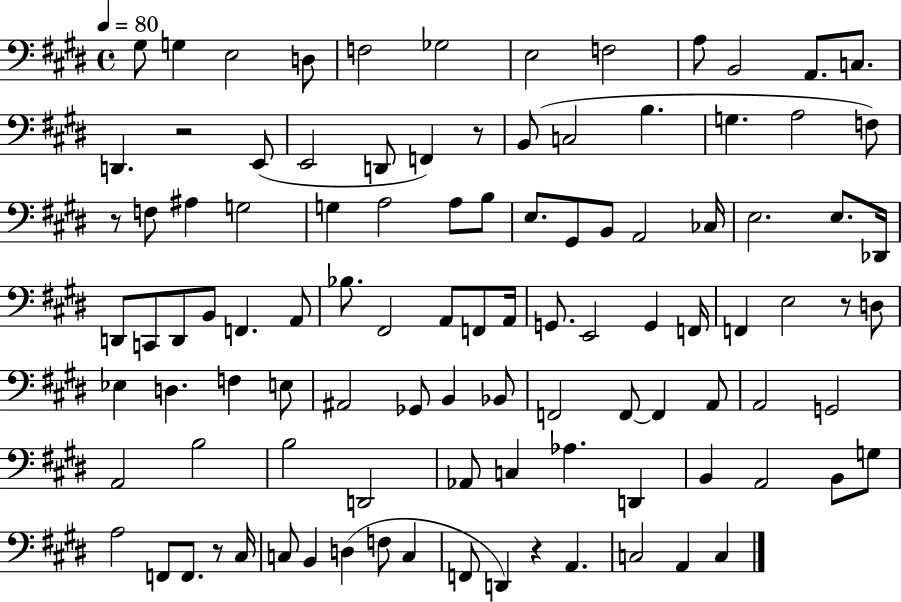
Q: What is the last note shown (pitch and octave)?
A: C3